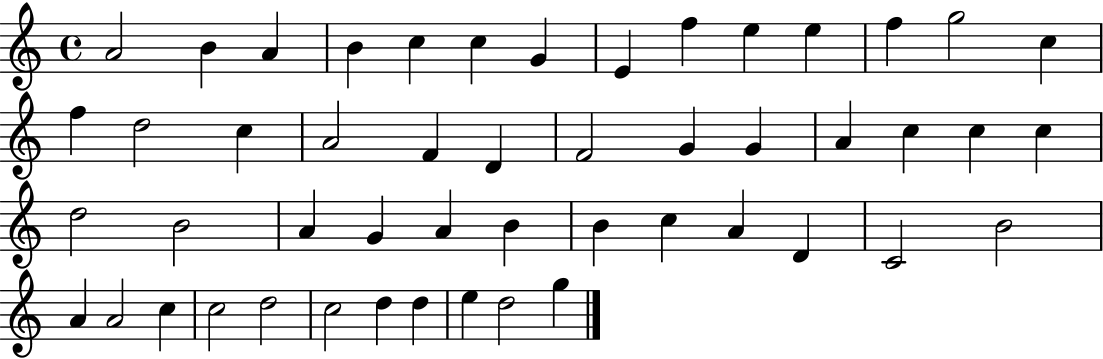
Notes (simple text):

A4/h B4/q A4/q B4/q C5/q C5/q G4/q E4/q F5/q E5/q E5/q F5/q G5/h C5/q F5/q D5/h C5/q A4/h F4/q D4/q F4/h G4/q G4/q A4/q C5/q C5/q C5/q D5/h B4/h A4/q G4/q A4/q B4/q B4/q C5/q A4/q D4/q C4/h B4/h A4/q A4/h C5/q C5/h D5/h C5/h D5/q D5/q E5/q D5/h G5/q